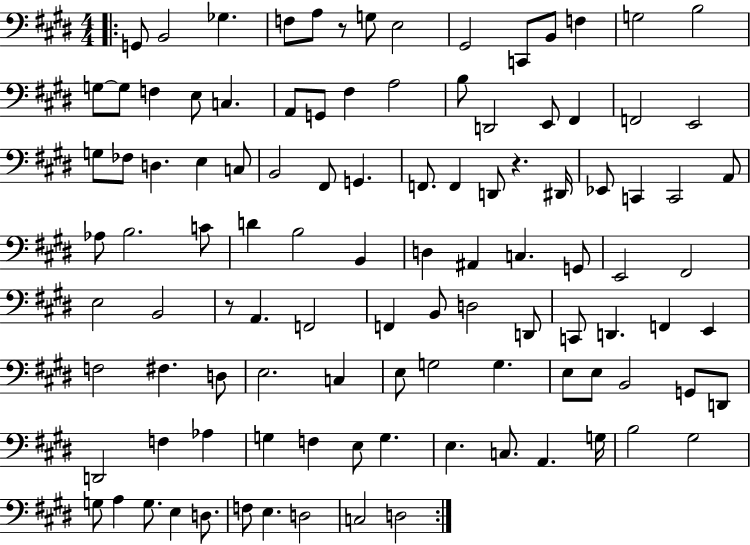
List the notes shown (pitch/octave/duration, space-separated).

G2/e B2/h Gb3/q. F3/e A3/e R/e G3/e E3/h G#2/h C2/e B2/e F3/q G3/h B3/h G3/e G3/e F3/q E3/e C3/q. A2/e G2/e F#3/q A3/h B3/e D2/h E2/e F#2/q F2/h E2/h G3/e Fb3/e D3/q. E3/q C3/e B2/h F#2/e G2/q. F2/e. F2/q D2/e R/q. D#2/s Eb2/e C2/q C2/h A2/e Ab3/e B3/h. C4/e D4/q B3/h B2/q D3/q A#2/q C3/q. G2/e E2/h F#2/h E3/h B2/h R/e A2/q. F2/h F2/q B2/e D3/h D2/e C2/e D2/q. F2/q E2/q F3/h F#3/q. D3/e E3/h. C3/q E3/e G3/h G3/q. E3/e E3/e B2/h G2/e D2/e D2/h F3/q Ab3/q G3/q F3/q E3/e G3/q. E3/q. C3/e. A2/q. G3/s B3/h G#3/h G3/e A3/q G3/e. E3/q D3/e. F3/e E3/q. D3/h C3/h D3/h